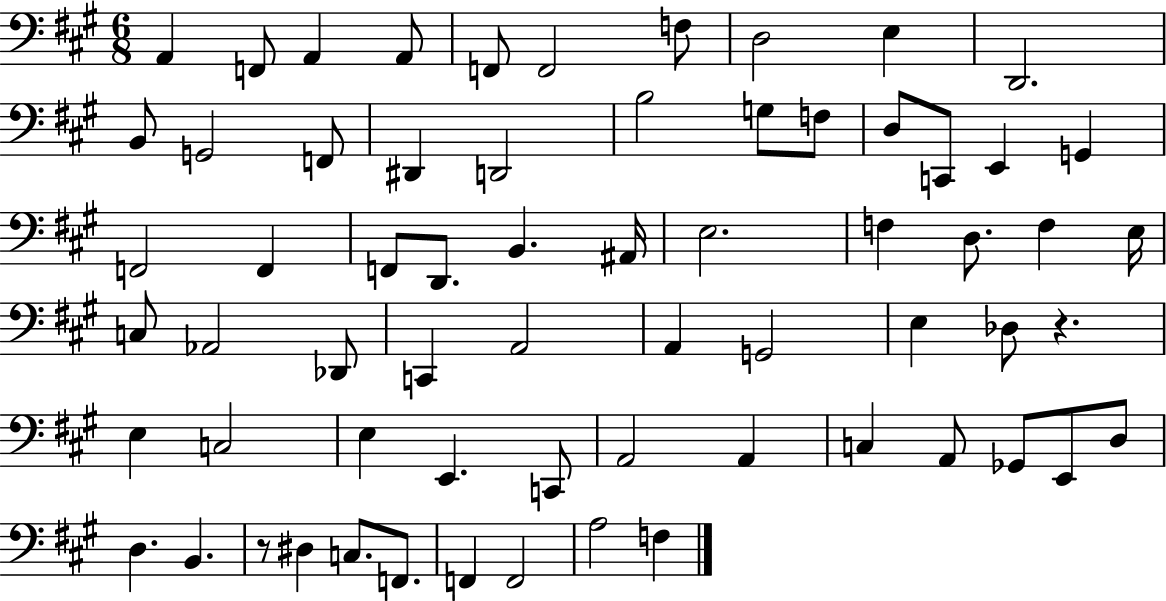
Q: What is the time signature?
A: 6/8